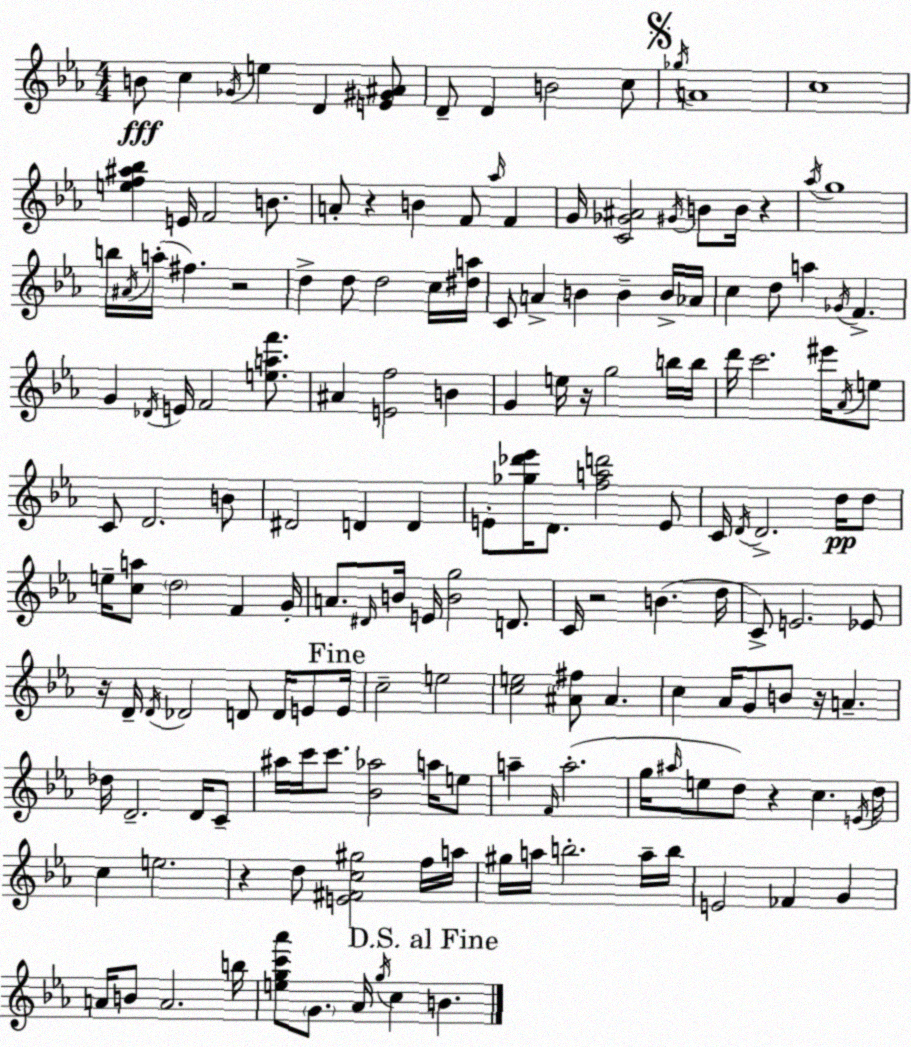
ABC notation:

X:1
T:
M:4/4
L:1/8
K:Cm
!fff!=B c2 {/_G/2} =e2 D2 [=E^G^A] | !tenuto!D D2 =B4 c !segno!| {/_g/2} =A8 | c8 |
[=ef^ab]2 =E/2 F4 =B3/2 | .=A z2 =B2 F {_a/2} F2 | G/2 [C_G^A]4 {/^G/2} =B =B/2 z2 | {/a/2} g8 |
=b/2 {/^A/2} (.=a/2 ^f3) z4 | !accent!d2 d d4 c/2 [^d=a]/2 | C !accent!=A2 =B2 !tenuto!=B2 !accent!=B/2 _A/2 | c2 d =a2 {/_G/2} !accent!F3 |
G2 {/_D/2} =E/2 F4 [=e=af']3/2 | ^A2 [=Ef]4 =B2 | G2 =e/2 z/2 g4 =b/2 =b/2 | d'/2 c'6 ^e'/2 {/A/2} =e |
C D6 =B | ^D4 =D2 =D2 | .=E [_g_d'_e']/2 =D3/2 [f=a=d']4 =E | C/2 {/D/2} !accent!D6 !pp!d/2 d |
!tenuto!=e/2 [c=a] d4 F2 .G/2 | =A3/2 {^D/2} =B/2 =E/2 [=Bg]4 =D3/2 | C/2 z4 (=B3 d/2 | !accent!C) =E6 _E |
z/2 !tenuto!D/2 {/D/2} _D4 =D =D/2 =E =E/2 "^Fine"| !tenuto!c4 =e4 | [c=e]4 [^A^f] ^A3 | c2 A/2 G =B z/2 !tenuto!=A3 |
_d/2 !tenuto!=D6 =D/2 !tenuto!C | ^a/2 c'/2 c'3/2 [B_a]4 =a/2 =e | !tenuto!=a2 {F/2} (.=a6 | g/2 {^a/2} =e d) z2 c3 {/=E/2} d/2 |
c2 =e6 | z2 d [=E^Fc^g]4 =f/2 =a/2 | ^g/2 =a/2 .=b6 !tenuto!=a/2 =b/2 | =E4 _F2 G2 |
=A/2 =B =A6 =b/2 | [=egc'a'] G3/2 A/2 {/g/2} c2 =B3 "^D.S. al Fine"|]